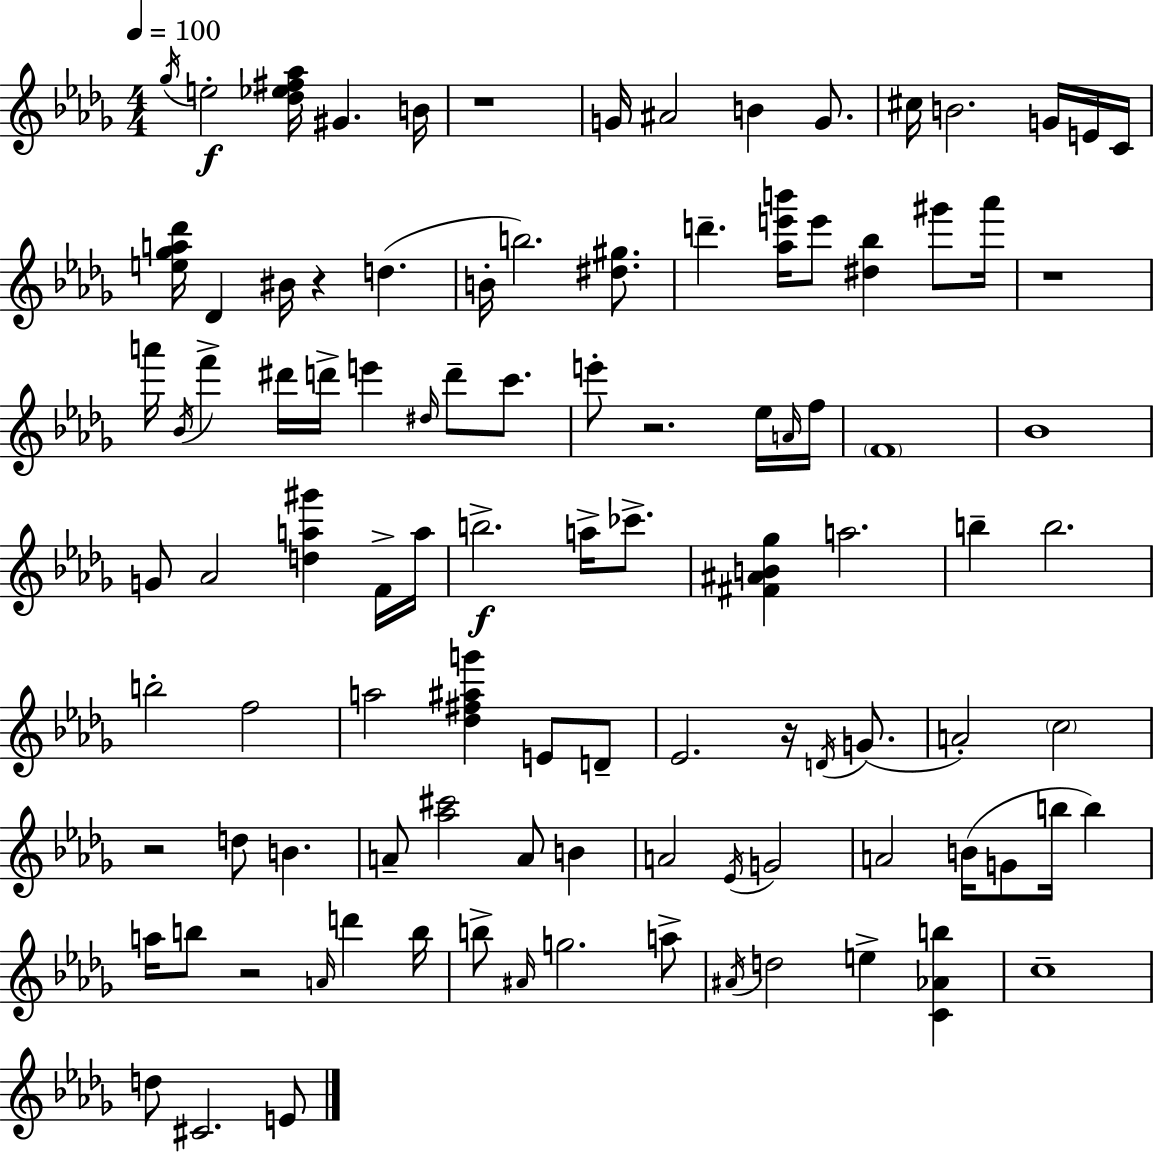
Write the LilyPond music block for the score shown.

{
  \clef treble
  \numericTimeSignature
  \time 4/4
  \key bes \minor
  \tempo 4 = 100
  \acciaccatura { ges''16 }\f e''2-. <des'' ees'' fis'' aes''>16 gis'4. b'16 | r1 | g'16 ais'2 b'4 g'8. | cis''16 b'2. g'16 e'16 c'16 | \break <e'' ges'' a'' des'''>16 des'4 bis'16 r4 d''4.( | b'16-. b''2.) <dis'' gis''>8. | d'''4.-- <aes'' e''' b'''>16 e'''8 <dis'' bes''>4 gis'''8 aes'''16 | r1 | \break a'''16 \acciaccatura { bes'16 } f'''4-> dis'''16 d'''16-> e'''4 \grace { dis''16 } d'''8-- c'''8. | e'''8-. r2. ees''16 \grace { a'16 } f''16 | \parenthesize f'1 | bes'1 | \break g'8 aes'2 <d'' a'' gis'''>4 f'16-> a''16 | b''2.->\f a''16-> ces'''8.-> | <fis' ais' b' ges''>4 a''2. | b''4-- b''2. | \break b''2-. f''2 | a''2 <des'' fis'' ais'' g'''>4 e'8 d'8-- | ees'2. r16 \acciaccatura { d'16 }( g'8. | a'2-.) \parenthesize c''2 | \break r2 d''8 b'4. | a'8-- <aes'' cis'''>2 a'8 b'4 | a'2 \acciaccatura { ees'16 } g'2 | a'2 b'16( g'8 b''16 b''4) | \break a''16 b''8 r2 \grace { a'16 } d'''4 b''16 | b''8-> \grace { ais'16 } g''2. a''8-> | \acciaccatura { ais'16 } d''2 e''4-> <c' aes' b''>4 | c''1-- | \break d''8 cis'2. e'8 | \bar "|."
}